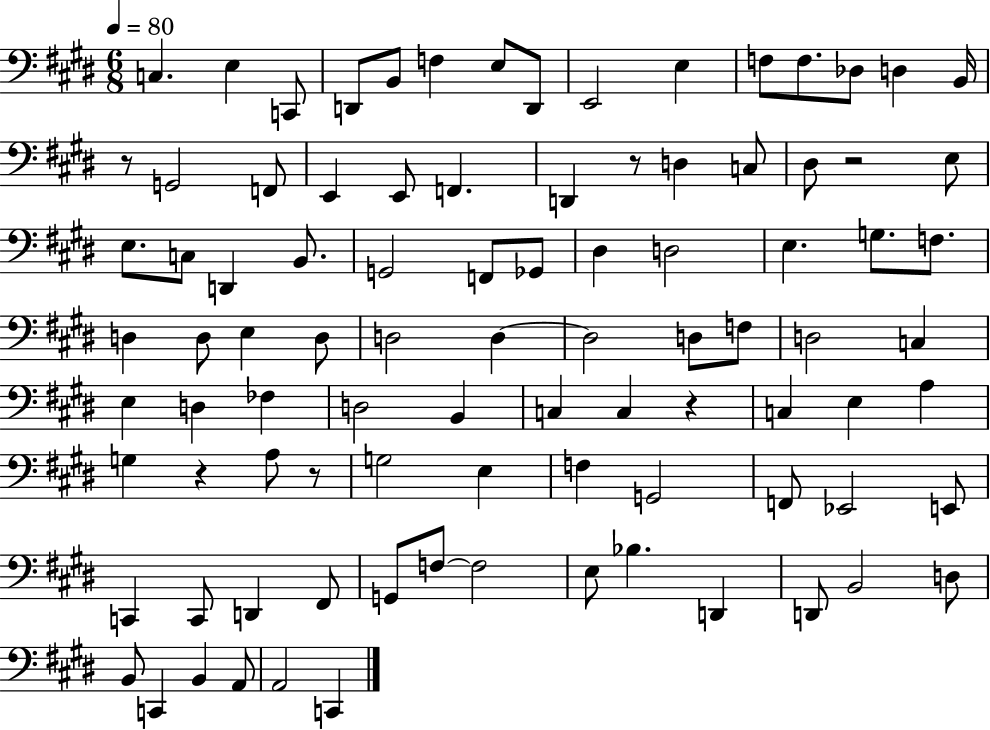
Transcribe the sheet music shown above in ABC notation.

X:1
T:
M:6/8
L:1/8
Q:1/4=80
K:E clef=bass
=C,3 E,2 =C,, | =D,, B,, =F,2 E, =D,, | E,,4 E,2 | =F, =F,3/2 _D, =D,2 B,,/2 |
z =G,,4 =F,, | E,,2 E,, =F,,3 | =D,,2 z =D,2 =C, | D, z4 E, |
E,3/2 =C, =D,,2 B,,3/2 | =G,,4 =F,, _G,, | D,2 =D,4 | E,3 =G,3/2 =F,3/2 |
=D,2 =D, E,2 =D, | =D,4 =D,2- | =D,4 =D, =F, | =D,4 =C,2 |
E,2 =D,2 _F,2 | =D,4 B,,2 | =C,2 =C,2 z2 | =C,2 E,2 A,2 |
=G,2 z2 A, z | =G,4 E,2 | =F,2 =G,,4 | =F,, _E,,4 =E,, |
=C,,2 =C,, =D,,2 F,, | =G,, =F,- =F,4 | E, _B,3 =D,,2 | =D,, B,,4 =D, |
B,, =C,,2 B,,2 A,, | A,,4 =C,,2 |]